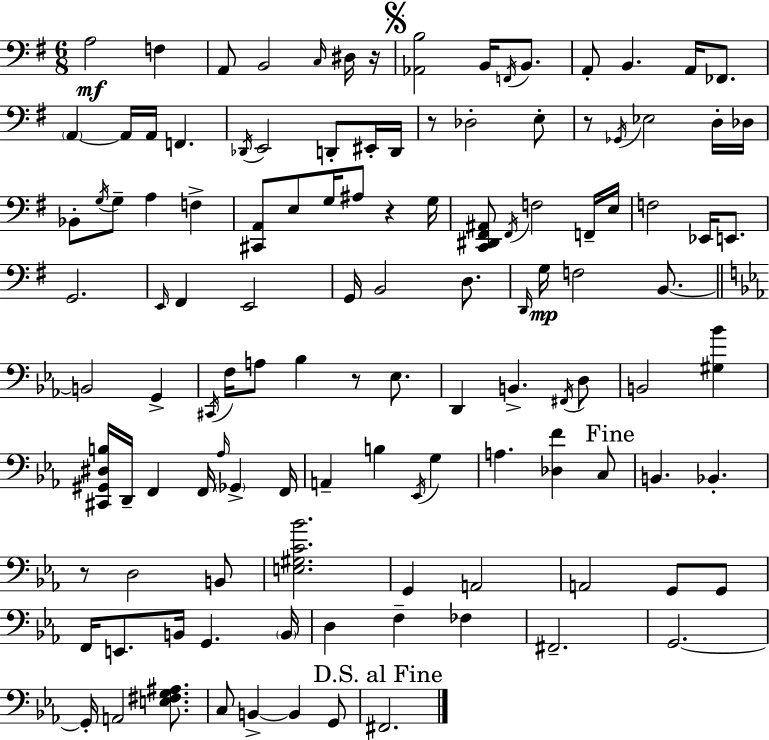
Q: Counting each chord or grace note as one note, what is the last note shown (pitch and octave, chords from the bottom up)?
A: F#2